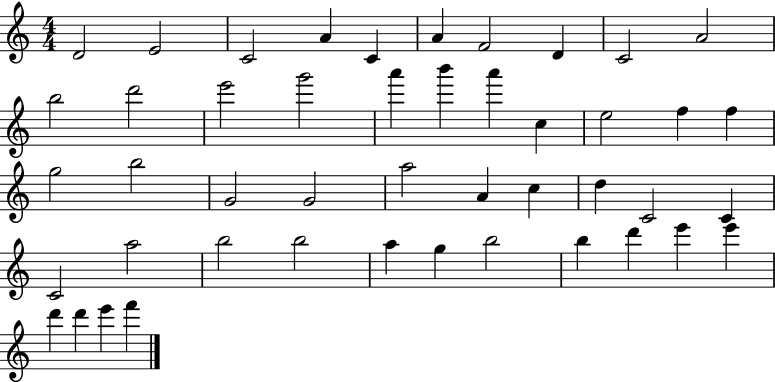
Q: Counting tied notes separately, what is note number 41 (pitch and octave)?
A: E6